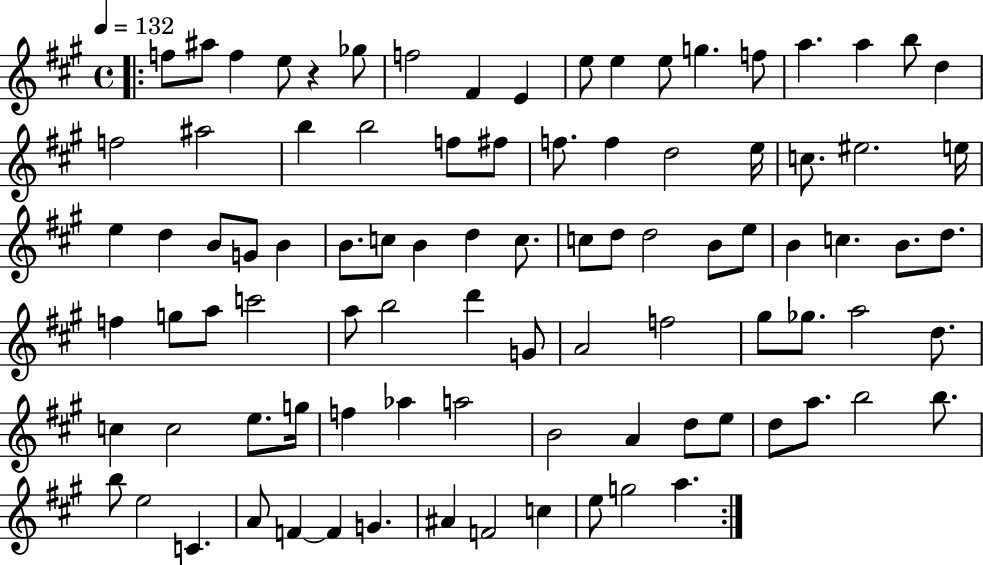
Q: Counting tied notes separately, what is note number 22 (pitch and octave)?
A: F5